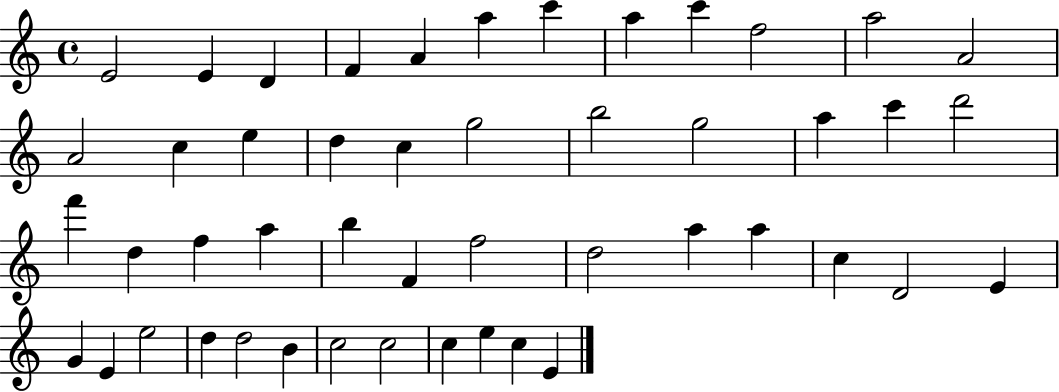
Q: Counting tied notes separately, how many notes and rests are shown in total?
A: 48